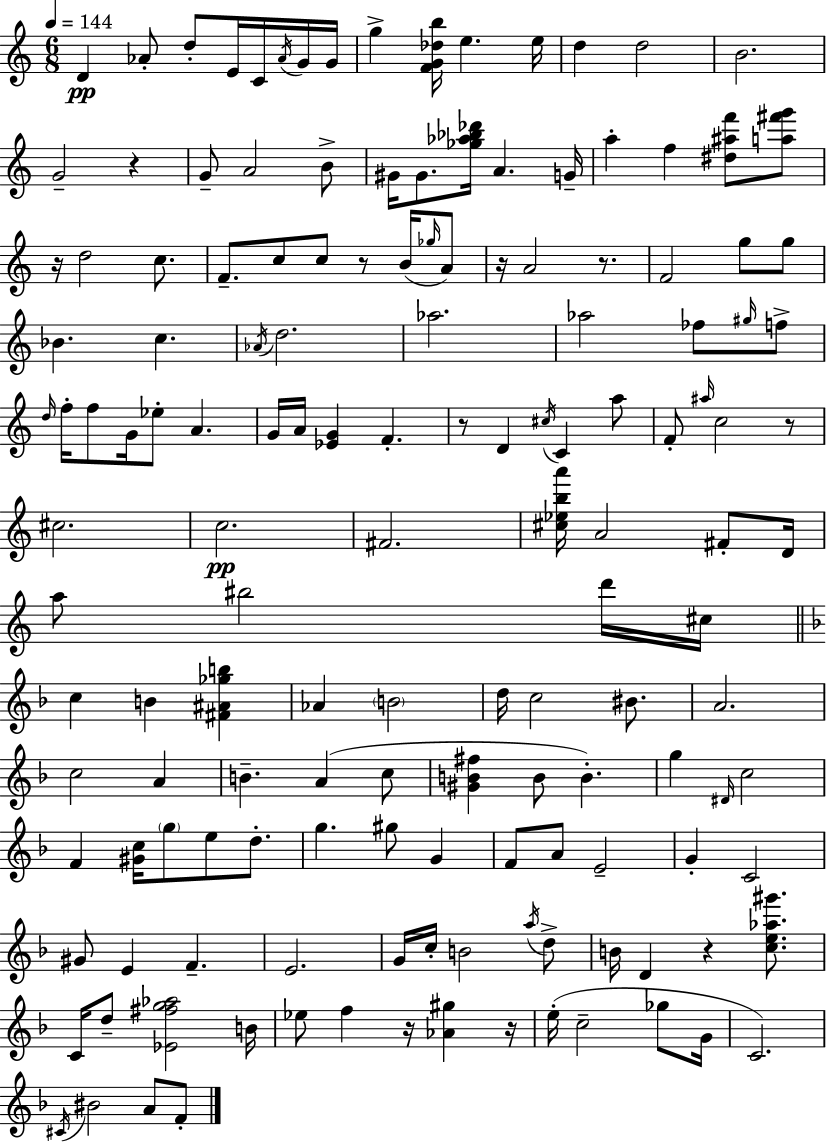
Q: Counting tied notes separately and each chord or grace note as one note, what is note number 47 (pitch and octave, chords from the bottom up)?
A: Fb5